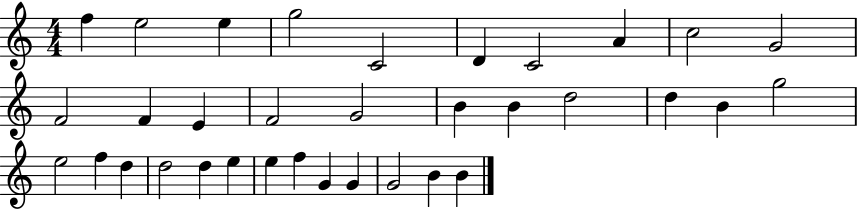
{
  \clef treble
  \numericTimeSignature
  \time 4/4
  \key c \major
  f''4 e''2 e''4 | g''2 c'2 | d'4 c'2 a'4 | c''2 g'2 | \break f'2 f'4 e'4 | f'2 g'2 | b'4 b'4 d''2 | d''4 b'4 g''2 | \break e''2 f''4 d''4 | d''2 d''4 e''4 | e''4 f''4 g'4 g'4 | g'2 b'4 b'4 | \break \bar "|."
}